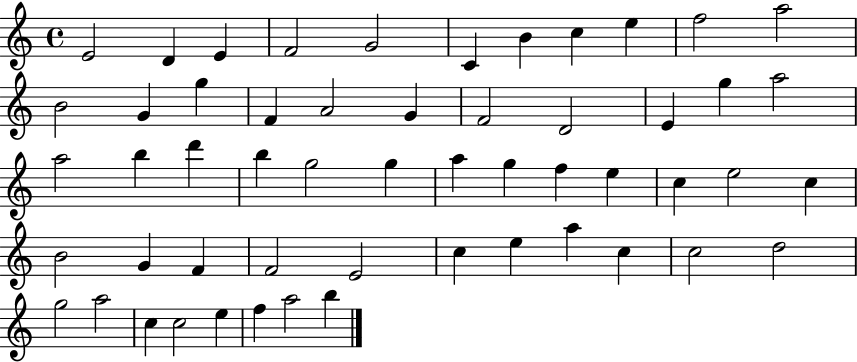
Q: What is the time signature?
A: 4/4